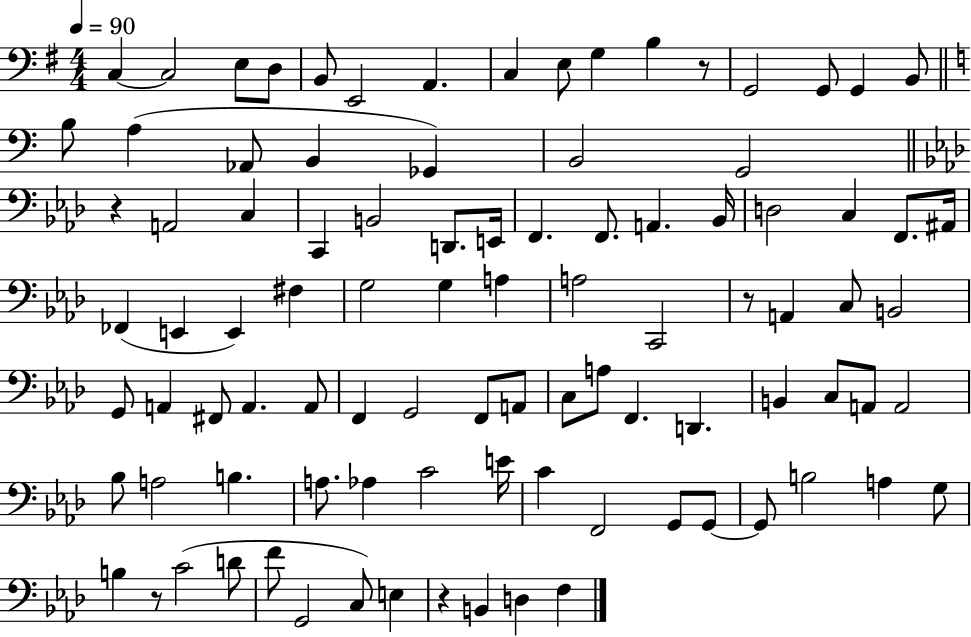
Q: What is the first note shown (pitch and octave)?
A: C3